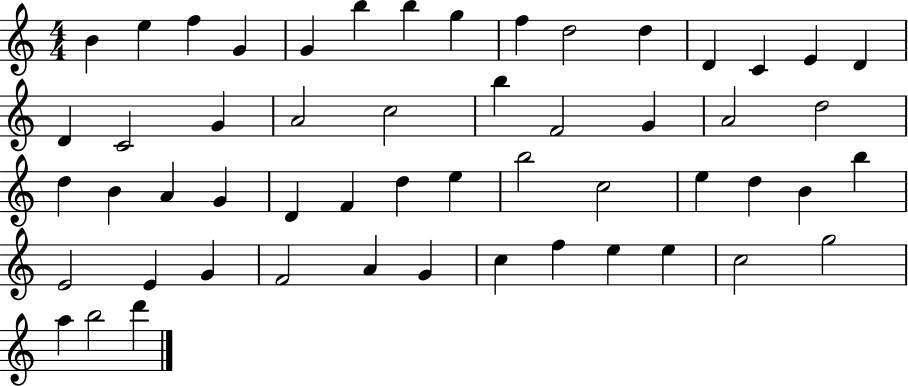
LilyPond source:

{
  \clef treble
  \numericTimeSignature
  \time 4/4
  \key c \major
  b'4 e''4 f''4 g'4 | g'4 b''4 b''4 g''4 | f''4 d''2 d''4 | d'4 c'4 e'4 d'4 | \break d'4 c'2 g'4 | a'2 c''2 | b''4 f'2 g'4 | a'2 d''2 | \break d''4 b'4 a'4 g'4 | d'4 f'4 d''4 e''4 | b''2 c''2 | e''4 d''4 b'4 b''4 | \break e'2 e'4 g'4 | f'2 a'4 g'4 | c''4 f''4 e''4 e''4 | c''2 g''2 | \break a''4 b''2 d'''4 | \bar "|."
}